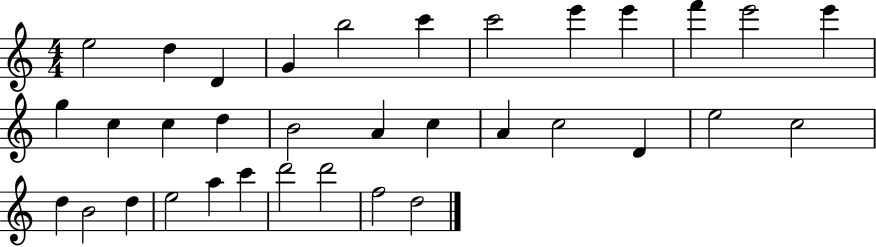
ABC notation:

X:1
T:
M:4/4
L:1/8
K:C
e4 d2 D2 | G2 b4 c'2 | c'4 e'2 e'2 | f'2 e'4 e'2 |
g2 c2 c2 d2 | B4 A2 c2 | A2 c4 D2 | e4 c4 |
d2 B4 d2 | e4 a2 c'2 | d'4 d'4 | f4 d4 |]